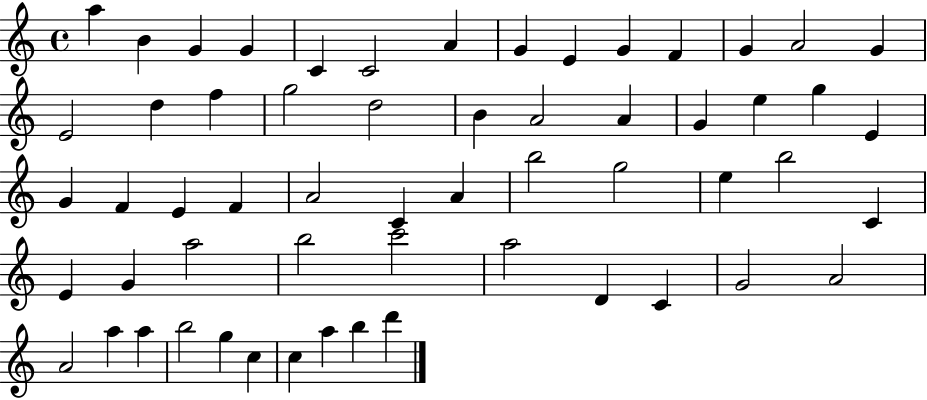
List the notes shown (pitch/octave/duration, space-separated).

A5/q B4/q G4/q G4/q C4/q C4/h A4/q G4/q E4/q G4/q F4/q G4/q A4/h G4/q E4/h D5/q F5/q G5/h D5/h B4/q A4/h A4/q G4/q E5/q G5/q E4/q G4/q F4/q E4/q F4/q A4/h C4/q A4/q B5/h G5/h E5/q B5/h C4/q E4/q G4/q A5/h B5/h C6/h A5/h D4/q C4/q G4/h A4/h A4/h A5/q A5/q B5/h G5/q C5/q C5/q A5/q B5/q D6/q